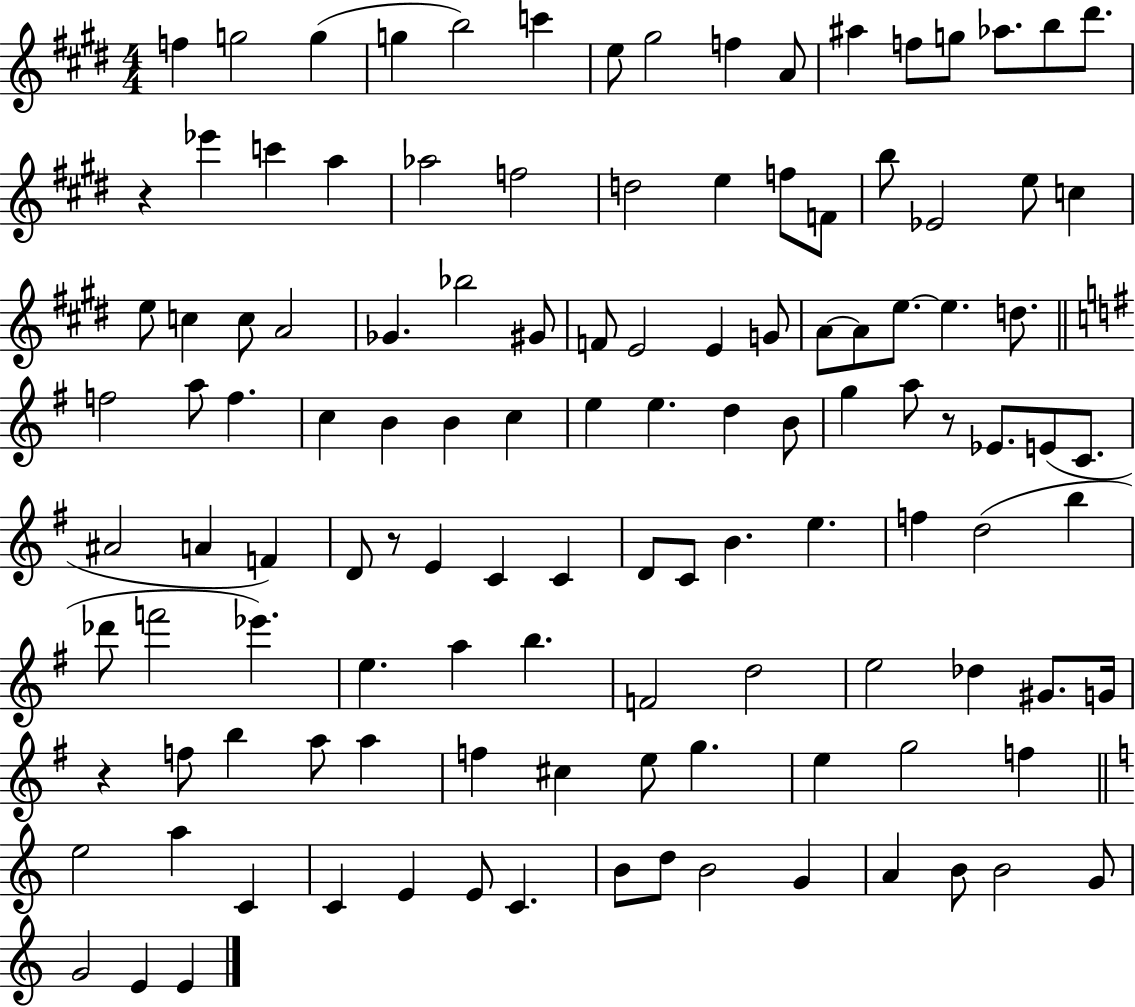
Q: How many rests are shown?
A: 4